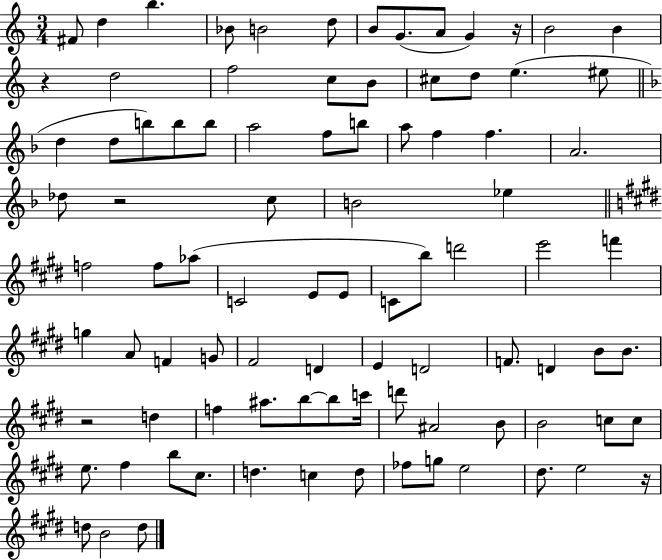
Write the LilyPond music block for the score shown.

{
  \clef treble
  \numericTimeSignature
  \time 3/4
  \key c \major
  fis'8 d''4 b''4. | bes'8 b'2 d''8 | b'8 g'8.( a'8 g'4) r16 | b'2 b'4 | \break r4 d''2 | f''2 c''8 b'8 | cis''8 d''8 e''4.( eis''8 | \bar "||" \break \key f \major d''4 d''8 b''8) b''8 b''8 | a''2 f''8 b''8 | a''8 f''4 f''4. | a'2. | \break des''8 r2 c''8 | b'2 ees''4 | \bar "||" \break \key e \major f''2 f''8 aes''8( | c'2 e'8 e'8 | c'8 b''8) d'''2 | e'''2 f'''4 | \break g''4 a'8 f'4 g'8 | fis'2 d'4 | e'4 d'2 | f'8. d'4 b'8 b'8. | \break r2 d''4 | f''4 ais''8. b''8~ b''8 c'''16 | d'''8 ais'2 b'8 | b'2 c''8 c''8 | \break e''8. fis''4 b''8 cis''8. | d''4. c''4 d''8 | fes''8 g''8 e''2 | dis''8. e''2 r16 | \break d''8 b'2 d''8 | \bar "|."
}